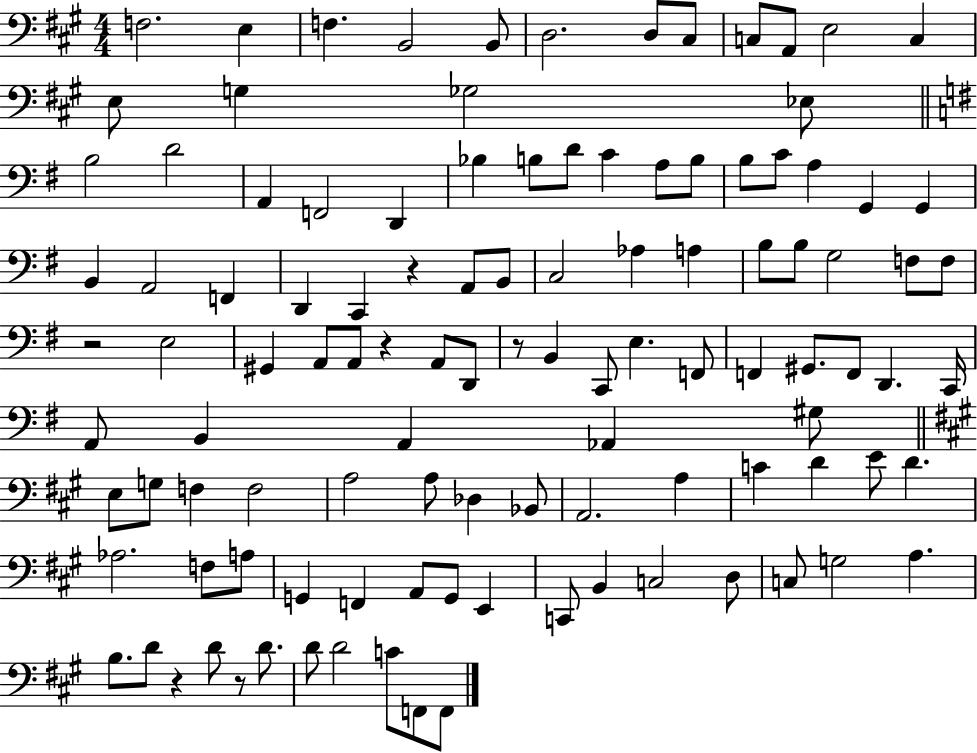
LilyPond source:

{
  \clef bass
  \numericTimeSignature
  \time 4/4
  \key a \major
  f2. e4 | f4. b,2 b,8 | d2. d8 cis8 | c8 a,8 e2 c4 | \break e8 g4 ges2 ees8 | \bar "||" \break \key g \major b2 d'2 | a,4 f,2 d,4 | bes4 b8 d'8 c'4 a8 b8 | b8 c'8 a4 g,4 g,4 | \break b,4 a,2 f,4 | d,4 c,4 r4 a,8 b,8 | c2 aes4 a4 | b8 b8 g2 f8 f8 | \break r2 e2 | gis,4 a,8 a,8 r4 a,8 d,8 | r8 b,4 c,8 e4. f,8 | f,4 gis,8. f,8 d,4. c,16 | \break a,8 b,4 a,4 aes,4 gis8 | \bar "||" \break \key a \major e8 g8 f4 f2 | a2 a8 des4 bes,8 | a,2. a4 | c'4 d'4 e'8 d'4. | \break aes2. f8 a8 | g,4 f,4 a,8 g,8 e,4 | c,8 b,4 c2 d8 | c8 g2 a4. | \break b8. d'8 r4 d'8 r8 d'8. | d'8 d'2 c'8 f,8 f,8 | \bar "|."
}